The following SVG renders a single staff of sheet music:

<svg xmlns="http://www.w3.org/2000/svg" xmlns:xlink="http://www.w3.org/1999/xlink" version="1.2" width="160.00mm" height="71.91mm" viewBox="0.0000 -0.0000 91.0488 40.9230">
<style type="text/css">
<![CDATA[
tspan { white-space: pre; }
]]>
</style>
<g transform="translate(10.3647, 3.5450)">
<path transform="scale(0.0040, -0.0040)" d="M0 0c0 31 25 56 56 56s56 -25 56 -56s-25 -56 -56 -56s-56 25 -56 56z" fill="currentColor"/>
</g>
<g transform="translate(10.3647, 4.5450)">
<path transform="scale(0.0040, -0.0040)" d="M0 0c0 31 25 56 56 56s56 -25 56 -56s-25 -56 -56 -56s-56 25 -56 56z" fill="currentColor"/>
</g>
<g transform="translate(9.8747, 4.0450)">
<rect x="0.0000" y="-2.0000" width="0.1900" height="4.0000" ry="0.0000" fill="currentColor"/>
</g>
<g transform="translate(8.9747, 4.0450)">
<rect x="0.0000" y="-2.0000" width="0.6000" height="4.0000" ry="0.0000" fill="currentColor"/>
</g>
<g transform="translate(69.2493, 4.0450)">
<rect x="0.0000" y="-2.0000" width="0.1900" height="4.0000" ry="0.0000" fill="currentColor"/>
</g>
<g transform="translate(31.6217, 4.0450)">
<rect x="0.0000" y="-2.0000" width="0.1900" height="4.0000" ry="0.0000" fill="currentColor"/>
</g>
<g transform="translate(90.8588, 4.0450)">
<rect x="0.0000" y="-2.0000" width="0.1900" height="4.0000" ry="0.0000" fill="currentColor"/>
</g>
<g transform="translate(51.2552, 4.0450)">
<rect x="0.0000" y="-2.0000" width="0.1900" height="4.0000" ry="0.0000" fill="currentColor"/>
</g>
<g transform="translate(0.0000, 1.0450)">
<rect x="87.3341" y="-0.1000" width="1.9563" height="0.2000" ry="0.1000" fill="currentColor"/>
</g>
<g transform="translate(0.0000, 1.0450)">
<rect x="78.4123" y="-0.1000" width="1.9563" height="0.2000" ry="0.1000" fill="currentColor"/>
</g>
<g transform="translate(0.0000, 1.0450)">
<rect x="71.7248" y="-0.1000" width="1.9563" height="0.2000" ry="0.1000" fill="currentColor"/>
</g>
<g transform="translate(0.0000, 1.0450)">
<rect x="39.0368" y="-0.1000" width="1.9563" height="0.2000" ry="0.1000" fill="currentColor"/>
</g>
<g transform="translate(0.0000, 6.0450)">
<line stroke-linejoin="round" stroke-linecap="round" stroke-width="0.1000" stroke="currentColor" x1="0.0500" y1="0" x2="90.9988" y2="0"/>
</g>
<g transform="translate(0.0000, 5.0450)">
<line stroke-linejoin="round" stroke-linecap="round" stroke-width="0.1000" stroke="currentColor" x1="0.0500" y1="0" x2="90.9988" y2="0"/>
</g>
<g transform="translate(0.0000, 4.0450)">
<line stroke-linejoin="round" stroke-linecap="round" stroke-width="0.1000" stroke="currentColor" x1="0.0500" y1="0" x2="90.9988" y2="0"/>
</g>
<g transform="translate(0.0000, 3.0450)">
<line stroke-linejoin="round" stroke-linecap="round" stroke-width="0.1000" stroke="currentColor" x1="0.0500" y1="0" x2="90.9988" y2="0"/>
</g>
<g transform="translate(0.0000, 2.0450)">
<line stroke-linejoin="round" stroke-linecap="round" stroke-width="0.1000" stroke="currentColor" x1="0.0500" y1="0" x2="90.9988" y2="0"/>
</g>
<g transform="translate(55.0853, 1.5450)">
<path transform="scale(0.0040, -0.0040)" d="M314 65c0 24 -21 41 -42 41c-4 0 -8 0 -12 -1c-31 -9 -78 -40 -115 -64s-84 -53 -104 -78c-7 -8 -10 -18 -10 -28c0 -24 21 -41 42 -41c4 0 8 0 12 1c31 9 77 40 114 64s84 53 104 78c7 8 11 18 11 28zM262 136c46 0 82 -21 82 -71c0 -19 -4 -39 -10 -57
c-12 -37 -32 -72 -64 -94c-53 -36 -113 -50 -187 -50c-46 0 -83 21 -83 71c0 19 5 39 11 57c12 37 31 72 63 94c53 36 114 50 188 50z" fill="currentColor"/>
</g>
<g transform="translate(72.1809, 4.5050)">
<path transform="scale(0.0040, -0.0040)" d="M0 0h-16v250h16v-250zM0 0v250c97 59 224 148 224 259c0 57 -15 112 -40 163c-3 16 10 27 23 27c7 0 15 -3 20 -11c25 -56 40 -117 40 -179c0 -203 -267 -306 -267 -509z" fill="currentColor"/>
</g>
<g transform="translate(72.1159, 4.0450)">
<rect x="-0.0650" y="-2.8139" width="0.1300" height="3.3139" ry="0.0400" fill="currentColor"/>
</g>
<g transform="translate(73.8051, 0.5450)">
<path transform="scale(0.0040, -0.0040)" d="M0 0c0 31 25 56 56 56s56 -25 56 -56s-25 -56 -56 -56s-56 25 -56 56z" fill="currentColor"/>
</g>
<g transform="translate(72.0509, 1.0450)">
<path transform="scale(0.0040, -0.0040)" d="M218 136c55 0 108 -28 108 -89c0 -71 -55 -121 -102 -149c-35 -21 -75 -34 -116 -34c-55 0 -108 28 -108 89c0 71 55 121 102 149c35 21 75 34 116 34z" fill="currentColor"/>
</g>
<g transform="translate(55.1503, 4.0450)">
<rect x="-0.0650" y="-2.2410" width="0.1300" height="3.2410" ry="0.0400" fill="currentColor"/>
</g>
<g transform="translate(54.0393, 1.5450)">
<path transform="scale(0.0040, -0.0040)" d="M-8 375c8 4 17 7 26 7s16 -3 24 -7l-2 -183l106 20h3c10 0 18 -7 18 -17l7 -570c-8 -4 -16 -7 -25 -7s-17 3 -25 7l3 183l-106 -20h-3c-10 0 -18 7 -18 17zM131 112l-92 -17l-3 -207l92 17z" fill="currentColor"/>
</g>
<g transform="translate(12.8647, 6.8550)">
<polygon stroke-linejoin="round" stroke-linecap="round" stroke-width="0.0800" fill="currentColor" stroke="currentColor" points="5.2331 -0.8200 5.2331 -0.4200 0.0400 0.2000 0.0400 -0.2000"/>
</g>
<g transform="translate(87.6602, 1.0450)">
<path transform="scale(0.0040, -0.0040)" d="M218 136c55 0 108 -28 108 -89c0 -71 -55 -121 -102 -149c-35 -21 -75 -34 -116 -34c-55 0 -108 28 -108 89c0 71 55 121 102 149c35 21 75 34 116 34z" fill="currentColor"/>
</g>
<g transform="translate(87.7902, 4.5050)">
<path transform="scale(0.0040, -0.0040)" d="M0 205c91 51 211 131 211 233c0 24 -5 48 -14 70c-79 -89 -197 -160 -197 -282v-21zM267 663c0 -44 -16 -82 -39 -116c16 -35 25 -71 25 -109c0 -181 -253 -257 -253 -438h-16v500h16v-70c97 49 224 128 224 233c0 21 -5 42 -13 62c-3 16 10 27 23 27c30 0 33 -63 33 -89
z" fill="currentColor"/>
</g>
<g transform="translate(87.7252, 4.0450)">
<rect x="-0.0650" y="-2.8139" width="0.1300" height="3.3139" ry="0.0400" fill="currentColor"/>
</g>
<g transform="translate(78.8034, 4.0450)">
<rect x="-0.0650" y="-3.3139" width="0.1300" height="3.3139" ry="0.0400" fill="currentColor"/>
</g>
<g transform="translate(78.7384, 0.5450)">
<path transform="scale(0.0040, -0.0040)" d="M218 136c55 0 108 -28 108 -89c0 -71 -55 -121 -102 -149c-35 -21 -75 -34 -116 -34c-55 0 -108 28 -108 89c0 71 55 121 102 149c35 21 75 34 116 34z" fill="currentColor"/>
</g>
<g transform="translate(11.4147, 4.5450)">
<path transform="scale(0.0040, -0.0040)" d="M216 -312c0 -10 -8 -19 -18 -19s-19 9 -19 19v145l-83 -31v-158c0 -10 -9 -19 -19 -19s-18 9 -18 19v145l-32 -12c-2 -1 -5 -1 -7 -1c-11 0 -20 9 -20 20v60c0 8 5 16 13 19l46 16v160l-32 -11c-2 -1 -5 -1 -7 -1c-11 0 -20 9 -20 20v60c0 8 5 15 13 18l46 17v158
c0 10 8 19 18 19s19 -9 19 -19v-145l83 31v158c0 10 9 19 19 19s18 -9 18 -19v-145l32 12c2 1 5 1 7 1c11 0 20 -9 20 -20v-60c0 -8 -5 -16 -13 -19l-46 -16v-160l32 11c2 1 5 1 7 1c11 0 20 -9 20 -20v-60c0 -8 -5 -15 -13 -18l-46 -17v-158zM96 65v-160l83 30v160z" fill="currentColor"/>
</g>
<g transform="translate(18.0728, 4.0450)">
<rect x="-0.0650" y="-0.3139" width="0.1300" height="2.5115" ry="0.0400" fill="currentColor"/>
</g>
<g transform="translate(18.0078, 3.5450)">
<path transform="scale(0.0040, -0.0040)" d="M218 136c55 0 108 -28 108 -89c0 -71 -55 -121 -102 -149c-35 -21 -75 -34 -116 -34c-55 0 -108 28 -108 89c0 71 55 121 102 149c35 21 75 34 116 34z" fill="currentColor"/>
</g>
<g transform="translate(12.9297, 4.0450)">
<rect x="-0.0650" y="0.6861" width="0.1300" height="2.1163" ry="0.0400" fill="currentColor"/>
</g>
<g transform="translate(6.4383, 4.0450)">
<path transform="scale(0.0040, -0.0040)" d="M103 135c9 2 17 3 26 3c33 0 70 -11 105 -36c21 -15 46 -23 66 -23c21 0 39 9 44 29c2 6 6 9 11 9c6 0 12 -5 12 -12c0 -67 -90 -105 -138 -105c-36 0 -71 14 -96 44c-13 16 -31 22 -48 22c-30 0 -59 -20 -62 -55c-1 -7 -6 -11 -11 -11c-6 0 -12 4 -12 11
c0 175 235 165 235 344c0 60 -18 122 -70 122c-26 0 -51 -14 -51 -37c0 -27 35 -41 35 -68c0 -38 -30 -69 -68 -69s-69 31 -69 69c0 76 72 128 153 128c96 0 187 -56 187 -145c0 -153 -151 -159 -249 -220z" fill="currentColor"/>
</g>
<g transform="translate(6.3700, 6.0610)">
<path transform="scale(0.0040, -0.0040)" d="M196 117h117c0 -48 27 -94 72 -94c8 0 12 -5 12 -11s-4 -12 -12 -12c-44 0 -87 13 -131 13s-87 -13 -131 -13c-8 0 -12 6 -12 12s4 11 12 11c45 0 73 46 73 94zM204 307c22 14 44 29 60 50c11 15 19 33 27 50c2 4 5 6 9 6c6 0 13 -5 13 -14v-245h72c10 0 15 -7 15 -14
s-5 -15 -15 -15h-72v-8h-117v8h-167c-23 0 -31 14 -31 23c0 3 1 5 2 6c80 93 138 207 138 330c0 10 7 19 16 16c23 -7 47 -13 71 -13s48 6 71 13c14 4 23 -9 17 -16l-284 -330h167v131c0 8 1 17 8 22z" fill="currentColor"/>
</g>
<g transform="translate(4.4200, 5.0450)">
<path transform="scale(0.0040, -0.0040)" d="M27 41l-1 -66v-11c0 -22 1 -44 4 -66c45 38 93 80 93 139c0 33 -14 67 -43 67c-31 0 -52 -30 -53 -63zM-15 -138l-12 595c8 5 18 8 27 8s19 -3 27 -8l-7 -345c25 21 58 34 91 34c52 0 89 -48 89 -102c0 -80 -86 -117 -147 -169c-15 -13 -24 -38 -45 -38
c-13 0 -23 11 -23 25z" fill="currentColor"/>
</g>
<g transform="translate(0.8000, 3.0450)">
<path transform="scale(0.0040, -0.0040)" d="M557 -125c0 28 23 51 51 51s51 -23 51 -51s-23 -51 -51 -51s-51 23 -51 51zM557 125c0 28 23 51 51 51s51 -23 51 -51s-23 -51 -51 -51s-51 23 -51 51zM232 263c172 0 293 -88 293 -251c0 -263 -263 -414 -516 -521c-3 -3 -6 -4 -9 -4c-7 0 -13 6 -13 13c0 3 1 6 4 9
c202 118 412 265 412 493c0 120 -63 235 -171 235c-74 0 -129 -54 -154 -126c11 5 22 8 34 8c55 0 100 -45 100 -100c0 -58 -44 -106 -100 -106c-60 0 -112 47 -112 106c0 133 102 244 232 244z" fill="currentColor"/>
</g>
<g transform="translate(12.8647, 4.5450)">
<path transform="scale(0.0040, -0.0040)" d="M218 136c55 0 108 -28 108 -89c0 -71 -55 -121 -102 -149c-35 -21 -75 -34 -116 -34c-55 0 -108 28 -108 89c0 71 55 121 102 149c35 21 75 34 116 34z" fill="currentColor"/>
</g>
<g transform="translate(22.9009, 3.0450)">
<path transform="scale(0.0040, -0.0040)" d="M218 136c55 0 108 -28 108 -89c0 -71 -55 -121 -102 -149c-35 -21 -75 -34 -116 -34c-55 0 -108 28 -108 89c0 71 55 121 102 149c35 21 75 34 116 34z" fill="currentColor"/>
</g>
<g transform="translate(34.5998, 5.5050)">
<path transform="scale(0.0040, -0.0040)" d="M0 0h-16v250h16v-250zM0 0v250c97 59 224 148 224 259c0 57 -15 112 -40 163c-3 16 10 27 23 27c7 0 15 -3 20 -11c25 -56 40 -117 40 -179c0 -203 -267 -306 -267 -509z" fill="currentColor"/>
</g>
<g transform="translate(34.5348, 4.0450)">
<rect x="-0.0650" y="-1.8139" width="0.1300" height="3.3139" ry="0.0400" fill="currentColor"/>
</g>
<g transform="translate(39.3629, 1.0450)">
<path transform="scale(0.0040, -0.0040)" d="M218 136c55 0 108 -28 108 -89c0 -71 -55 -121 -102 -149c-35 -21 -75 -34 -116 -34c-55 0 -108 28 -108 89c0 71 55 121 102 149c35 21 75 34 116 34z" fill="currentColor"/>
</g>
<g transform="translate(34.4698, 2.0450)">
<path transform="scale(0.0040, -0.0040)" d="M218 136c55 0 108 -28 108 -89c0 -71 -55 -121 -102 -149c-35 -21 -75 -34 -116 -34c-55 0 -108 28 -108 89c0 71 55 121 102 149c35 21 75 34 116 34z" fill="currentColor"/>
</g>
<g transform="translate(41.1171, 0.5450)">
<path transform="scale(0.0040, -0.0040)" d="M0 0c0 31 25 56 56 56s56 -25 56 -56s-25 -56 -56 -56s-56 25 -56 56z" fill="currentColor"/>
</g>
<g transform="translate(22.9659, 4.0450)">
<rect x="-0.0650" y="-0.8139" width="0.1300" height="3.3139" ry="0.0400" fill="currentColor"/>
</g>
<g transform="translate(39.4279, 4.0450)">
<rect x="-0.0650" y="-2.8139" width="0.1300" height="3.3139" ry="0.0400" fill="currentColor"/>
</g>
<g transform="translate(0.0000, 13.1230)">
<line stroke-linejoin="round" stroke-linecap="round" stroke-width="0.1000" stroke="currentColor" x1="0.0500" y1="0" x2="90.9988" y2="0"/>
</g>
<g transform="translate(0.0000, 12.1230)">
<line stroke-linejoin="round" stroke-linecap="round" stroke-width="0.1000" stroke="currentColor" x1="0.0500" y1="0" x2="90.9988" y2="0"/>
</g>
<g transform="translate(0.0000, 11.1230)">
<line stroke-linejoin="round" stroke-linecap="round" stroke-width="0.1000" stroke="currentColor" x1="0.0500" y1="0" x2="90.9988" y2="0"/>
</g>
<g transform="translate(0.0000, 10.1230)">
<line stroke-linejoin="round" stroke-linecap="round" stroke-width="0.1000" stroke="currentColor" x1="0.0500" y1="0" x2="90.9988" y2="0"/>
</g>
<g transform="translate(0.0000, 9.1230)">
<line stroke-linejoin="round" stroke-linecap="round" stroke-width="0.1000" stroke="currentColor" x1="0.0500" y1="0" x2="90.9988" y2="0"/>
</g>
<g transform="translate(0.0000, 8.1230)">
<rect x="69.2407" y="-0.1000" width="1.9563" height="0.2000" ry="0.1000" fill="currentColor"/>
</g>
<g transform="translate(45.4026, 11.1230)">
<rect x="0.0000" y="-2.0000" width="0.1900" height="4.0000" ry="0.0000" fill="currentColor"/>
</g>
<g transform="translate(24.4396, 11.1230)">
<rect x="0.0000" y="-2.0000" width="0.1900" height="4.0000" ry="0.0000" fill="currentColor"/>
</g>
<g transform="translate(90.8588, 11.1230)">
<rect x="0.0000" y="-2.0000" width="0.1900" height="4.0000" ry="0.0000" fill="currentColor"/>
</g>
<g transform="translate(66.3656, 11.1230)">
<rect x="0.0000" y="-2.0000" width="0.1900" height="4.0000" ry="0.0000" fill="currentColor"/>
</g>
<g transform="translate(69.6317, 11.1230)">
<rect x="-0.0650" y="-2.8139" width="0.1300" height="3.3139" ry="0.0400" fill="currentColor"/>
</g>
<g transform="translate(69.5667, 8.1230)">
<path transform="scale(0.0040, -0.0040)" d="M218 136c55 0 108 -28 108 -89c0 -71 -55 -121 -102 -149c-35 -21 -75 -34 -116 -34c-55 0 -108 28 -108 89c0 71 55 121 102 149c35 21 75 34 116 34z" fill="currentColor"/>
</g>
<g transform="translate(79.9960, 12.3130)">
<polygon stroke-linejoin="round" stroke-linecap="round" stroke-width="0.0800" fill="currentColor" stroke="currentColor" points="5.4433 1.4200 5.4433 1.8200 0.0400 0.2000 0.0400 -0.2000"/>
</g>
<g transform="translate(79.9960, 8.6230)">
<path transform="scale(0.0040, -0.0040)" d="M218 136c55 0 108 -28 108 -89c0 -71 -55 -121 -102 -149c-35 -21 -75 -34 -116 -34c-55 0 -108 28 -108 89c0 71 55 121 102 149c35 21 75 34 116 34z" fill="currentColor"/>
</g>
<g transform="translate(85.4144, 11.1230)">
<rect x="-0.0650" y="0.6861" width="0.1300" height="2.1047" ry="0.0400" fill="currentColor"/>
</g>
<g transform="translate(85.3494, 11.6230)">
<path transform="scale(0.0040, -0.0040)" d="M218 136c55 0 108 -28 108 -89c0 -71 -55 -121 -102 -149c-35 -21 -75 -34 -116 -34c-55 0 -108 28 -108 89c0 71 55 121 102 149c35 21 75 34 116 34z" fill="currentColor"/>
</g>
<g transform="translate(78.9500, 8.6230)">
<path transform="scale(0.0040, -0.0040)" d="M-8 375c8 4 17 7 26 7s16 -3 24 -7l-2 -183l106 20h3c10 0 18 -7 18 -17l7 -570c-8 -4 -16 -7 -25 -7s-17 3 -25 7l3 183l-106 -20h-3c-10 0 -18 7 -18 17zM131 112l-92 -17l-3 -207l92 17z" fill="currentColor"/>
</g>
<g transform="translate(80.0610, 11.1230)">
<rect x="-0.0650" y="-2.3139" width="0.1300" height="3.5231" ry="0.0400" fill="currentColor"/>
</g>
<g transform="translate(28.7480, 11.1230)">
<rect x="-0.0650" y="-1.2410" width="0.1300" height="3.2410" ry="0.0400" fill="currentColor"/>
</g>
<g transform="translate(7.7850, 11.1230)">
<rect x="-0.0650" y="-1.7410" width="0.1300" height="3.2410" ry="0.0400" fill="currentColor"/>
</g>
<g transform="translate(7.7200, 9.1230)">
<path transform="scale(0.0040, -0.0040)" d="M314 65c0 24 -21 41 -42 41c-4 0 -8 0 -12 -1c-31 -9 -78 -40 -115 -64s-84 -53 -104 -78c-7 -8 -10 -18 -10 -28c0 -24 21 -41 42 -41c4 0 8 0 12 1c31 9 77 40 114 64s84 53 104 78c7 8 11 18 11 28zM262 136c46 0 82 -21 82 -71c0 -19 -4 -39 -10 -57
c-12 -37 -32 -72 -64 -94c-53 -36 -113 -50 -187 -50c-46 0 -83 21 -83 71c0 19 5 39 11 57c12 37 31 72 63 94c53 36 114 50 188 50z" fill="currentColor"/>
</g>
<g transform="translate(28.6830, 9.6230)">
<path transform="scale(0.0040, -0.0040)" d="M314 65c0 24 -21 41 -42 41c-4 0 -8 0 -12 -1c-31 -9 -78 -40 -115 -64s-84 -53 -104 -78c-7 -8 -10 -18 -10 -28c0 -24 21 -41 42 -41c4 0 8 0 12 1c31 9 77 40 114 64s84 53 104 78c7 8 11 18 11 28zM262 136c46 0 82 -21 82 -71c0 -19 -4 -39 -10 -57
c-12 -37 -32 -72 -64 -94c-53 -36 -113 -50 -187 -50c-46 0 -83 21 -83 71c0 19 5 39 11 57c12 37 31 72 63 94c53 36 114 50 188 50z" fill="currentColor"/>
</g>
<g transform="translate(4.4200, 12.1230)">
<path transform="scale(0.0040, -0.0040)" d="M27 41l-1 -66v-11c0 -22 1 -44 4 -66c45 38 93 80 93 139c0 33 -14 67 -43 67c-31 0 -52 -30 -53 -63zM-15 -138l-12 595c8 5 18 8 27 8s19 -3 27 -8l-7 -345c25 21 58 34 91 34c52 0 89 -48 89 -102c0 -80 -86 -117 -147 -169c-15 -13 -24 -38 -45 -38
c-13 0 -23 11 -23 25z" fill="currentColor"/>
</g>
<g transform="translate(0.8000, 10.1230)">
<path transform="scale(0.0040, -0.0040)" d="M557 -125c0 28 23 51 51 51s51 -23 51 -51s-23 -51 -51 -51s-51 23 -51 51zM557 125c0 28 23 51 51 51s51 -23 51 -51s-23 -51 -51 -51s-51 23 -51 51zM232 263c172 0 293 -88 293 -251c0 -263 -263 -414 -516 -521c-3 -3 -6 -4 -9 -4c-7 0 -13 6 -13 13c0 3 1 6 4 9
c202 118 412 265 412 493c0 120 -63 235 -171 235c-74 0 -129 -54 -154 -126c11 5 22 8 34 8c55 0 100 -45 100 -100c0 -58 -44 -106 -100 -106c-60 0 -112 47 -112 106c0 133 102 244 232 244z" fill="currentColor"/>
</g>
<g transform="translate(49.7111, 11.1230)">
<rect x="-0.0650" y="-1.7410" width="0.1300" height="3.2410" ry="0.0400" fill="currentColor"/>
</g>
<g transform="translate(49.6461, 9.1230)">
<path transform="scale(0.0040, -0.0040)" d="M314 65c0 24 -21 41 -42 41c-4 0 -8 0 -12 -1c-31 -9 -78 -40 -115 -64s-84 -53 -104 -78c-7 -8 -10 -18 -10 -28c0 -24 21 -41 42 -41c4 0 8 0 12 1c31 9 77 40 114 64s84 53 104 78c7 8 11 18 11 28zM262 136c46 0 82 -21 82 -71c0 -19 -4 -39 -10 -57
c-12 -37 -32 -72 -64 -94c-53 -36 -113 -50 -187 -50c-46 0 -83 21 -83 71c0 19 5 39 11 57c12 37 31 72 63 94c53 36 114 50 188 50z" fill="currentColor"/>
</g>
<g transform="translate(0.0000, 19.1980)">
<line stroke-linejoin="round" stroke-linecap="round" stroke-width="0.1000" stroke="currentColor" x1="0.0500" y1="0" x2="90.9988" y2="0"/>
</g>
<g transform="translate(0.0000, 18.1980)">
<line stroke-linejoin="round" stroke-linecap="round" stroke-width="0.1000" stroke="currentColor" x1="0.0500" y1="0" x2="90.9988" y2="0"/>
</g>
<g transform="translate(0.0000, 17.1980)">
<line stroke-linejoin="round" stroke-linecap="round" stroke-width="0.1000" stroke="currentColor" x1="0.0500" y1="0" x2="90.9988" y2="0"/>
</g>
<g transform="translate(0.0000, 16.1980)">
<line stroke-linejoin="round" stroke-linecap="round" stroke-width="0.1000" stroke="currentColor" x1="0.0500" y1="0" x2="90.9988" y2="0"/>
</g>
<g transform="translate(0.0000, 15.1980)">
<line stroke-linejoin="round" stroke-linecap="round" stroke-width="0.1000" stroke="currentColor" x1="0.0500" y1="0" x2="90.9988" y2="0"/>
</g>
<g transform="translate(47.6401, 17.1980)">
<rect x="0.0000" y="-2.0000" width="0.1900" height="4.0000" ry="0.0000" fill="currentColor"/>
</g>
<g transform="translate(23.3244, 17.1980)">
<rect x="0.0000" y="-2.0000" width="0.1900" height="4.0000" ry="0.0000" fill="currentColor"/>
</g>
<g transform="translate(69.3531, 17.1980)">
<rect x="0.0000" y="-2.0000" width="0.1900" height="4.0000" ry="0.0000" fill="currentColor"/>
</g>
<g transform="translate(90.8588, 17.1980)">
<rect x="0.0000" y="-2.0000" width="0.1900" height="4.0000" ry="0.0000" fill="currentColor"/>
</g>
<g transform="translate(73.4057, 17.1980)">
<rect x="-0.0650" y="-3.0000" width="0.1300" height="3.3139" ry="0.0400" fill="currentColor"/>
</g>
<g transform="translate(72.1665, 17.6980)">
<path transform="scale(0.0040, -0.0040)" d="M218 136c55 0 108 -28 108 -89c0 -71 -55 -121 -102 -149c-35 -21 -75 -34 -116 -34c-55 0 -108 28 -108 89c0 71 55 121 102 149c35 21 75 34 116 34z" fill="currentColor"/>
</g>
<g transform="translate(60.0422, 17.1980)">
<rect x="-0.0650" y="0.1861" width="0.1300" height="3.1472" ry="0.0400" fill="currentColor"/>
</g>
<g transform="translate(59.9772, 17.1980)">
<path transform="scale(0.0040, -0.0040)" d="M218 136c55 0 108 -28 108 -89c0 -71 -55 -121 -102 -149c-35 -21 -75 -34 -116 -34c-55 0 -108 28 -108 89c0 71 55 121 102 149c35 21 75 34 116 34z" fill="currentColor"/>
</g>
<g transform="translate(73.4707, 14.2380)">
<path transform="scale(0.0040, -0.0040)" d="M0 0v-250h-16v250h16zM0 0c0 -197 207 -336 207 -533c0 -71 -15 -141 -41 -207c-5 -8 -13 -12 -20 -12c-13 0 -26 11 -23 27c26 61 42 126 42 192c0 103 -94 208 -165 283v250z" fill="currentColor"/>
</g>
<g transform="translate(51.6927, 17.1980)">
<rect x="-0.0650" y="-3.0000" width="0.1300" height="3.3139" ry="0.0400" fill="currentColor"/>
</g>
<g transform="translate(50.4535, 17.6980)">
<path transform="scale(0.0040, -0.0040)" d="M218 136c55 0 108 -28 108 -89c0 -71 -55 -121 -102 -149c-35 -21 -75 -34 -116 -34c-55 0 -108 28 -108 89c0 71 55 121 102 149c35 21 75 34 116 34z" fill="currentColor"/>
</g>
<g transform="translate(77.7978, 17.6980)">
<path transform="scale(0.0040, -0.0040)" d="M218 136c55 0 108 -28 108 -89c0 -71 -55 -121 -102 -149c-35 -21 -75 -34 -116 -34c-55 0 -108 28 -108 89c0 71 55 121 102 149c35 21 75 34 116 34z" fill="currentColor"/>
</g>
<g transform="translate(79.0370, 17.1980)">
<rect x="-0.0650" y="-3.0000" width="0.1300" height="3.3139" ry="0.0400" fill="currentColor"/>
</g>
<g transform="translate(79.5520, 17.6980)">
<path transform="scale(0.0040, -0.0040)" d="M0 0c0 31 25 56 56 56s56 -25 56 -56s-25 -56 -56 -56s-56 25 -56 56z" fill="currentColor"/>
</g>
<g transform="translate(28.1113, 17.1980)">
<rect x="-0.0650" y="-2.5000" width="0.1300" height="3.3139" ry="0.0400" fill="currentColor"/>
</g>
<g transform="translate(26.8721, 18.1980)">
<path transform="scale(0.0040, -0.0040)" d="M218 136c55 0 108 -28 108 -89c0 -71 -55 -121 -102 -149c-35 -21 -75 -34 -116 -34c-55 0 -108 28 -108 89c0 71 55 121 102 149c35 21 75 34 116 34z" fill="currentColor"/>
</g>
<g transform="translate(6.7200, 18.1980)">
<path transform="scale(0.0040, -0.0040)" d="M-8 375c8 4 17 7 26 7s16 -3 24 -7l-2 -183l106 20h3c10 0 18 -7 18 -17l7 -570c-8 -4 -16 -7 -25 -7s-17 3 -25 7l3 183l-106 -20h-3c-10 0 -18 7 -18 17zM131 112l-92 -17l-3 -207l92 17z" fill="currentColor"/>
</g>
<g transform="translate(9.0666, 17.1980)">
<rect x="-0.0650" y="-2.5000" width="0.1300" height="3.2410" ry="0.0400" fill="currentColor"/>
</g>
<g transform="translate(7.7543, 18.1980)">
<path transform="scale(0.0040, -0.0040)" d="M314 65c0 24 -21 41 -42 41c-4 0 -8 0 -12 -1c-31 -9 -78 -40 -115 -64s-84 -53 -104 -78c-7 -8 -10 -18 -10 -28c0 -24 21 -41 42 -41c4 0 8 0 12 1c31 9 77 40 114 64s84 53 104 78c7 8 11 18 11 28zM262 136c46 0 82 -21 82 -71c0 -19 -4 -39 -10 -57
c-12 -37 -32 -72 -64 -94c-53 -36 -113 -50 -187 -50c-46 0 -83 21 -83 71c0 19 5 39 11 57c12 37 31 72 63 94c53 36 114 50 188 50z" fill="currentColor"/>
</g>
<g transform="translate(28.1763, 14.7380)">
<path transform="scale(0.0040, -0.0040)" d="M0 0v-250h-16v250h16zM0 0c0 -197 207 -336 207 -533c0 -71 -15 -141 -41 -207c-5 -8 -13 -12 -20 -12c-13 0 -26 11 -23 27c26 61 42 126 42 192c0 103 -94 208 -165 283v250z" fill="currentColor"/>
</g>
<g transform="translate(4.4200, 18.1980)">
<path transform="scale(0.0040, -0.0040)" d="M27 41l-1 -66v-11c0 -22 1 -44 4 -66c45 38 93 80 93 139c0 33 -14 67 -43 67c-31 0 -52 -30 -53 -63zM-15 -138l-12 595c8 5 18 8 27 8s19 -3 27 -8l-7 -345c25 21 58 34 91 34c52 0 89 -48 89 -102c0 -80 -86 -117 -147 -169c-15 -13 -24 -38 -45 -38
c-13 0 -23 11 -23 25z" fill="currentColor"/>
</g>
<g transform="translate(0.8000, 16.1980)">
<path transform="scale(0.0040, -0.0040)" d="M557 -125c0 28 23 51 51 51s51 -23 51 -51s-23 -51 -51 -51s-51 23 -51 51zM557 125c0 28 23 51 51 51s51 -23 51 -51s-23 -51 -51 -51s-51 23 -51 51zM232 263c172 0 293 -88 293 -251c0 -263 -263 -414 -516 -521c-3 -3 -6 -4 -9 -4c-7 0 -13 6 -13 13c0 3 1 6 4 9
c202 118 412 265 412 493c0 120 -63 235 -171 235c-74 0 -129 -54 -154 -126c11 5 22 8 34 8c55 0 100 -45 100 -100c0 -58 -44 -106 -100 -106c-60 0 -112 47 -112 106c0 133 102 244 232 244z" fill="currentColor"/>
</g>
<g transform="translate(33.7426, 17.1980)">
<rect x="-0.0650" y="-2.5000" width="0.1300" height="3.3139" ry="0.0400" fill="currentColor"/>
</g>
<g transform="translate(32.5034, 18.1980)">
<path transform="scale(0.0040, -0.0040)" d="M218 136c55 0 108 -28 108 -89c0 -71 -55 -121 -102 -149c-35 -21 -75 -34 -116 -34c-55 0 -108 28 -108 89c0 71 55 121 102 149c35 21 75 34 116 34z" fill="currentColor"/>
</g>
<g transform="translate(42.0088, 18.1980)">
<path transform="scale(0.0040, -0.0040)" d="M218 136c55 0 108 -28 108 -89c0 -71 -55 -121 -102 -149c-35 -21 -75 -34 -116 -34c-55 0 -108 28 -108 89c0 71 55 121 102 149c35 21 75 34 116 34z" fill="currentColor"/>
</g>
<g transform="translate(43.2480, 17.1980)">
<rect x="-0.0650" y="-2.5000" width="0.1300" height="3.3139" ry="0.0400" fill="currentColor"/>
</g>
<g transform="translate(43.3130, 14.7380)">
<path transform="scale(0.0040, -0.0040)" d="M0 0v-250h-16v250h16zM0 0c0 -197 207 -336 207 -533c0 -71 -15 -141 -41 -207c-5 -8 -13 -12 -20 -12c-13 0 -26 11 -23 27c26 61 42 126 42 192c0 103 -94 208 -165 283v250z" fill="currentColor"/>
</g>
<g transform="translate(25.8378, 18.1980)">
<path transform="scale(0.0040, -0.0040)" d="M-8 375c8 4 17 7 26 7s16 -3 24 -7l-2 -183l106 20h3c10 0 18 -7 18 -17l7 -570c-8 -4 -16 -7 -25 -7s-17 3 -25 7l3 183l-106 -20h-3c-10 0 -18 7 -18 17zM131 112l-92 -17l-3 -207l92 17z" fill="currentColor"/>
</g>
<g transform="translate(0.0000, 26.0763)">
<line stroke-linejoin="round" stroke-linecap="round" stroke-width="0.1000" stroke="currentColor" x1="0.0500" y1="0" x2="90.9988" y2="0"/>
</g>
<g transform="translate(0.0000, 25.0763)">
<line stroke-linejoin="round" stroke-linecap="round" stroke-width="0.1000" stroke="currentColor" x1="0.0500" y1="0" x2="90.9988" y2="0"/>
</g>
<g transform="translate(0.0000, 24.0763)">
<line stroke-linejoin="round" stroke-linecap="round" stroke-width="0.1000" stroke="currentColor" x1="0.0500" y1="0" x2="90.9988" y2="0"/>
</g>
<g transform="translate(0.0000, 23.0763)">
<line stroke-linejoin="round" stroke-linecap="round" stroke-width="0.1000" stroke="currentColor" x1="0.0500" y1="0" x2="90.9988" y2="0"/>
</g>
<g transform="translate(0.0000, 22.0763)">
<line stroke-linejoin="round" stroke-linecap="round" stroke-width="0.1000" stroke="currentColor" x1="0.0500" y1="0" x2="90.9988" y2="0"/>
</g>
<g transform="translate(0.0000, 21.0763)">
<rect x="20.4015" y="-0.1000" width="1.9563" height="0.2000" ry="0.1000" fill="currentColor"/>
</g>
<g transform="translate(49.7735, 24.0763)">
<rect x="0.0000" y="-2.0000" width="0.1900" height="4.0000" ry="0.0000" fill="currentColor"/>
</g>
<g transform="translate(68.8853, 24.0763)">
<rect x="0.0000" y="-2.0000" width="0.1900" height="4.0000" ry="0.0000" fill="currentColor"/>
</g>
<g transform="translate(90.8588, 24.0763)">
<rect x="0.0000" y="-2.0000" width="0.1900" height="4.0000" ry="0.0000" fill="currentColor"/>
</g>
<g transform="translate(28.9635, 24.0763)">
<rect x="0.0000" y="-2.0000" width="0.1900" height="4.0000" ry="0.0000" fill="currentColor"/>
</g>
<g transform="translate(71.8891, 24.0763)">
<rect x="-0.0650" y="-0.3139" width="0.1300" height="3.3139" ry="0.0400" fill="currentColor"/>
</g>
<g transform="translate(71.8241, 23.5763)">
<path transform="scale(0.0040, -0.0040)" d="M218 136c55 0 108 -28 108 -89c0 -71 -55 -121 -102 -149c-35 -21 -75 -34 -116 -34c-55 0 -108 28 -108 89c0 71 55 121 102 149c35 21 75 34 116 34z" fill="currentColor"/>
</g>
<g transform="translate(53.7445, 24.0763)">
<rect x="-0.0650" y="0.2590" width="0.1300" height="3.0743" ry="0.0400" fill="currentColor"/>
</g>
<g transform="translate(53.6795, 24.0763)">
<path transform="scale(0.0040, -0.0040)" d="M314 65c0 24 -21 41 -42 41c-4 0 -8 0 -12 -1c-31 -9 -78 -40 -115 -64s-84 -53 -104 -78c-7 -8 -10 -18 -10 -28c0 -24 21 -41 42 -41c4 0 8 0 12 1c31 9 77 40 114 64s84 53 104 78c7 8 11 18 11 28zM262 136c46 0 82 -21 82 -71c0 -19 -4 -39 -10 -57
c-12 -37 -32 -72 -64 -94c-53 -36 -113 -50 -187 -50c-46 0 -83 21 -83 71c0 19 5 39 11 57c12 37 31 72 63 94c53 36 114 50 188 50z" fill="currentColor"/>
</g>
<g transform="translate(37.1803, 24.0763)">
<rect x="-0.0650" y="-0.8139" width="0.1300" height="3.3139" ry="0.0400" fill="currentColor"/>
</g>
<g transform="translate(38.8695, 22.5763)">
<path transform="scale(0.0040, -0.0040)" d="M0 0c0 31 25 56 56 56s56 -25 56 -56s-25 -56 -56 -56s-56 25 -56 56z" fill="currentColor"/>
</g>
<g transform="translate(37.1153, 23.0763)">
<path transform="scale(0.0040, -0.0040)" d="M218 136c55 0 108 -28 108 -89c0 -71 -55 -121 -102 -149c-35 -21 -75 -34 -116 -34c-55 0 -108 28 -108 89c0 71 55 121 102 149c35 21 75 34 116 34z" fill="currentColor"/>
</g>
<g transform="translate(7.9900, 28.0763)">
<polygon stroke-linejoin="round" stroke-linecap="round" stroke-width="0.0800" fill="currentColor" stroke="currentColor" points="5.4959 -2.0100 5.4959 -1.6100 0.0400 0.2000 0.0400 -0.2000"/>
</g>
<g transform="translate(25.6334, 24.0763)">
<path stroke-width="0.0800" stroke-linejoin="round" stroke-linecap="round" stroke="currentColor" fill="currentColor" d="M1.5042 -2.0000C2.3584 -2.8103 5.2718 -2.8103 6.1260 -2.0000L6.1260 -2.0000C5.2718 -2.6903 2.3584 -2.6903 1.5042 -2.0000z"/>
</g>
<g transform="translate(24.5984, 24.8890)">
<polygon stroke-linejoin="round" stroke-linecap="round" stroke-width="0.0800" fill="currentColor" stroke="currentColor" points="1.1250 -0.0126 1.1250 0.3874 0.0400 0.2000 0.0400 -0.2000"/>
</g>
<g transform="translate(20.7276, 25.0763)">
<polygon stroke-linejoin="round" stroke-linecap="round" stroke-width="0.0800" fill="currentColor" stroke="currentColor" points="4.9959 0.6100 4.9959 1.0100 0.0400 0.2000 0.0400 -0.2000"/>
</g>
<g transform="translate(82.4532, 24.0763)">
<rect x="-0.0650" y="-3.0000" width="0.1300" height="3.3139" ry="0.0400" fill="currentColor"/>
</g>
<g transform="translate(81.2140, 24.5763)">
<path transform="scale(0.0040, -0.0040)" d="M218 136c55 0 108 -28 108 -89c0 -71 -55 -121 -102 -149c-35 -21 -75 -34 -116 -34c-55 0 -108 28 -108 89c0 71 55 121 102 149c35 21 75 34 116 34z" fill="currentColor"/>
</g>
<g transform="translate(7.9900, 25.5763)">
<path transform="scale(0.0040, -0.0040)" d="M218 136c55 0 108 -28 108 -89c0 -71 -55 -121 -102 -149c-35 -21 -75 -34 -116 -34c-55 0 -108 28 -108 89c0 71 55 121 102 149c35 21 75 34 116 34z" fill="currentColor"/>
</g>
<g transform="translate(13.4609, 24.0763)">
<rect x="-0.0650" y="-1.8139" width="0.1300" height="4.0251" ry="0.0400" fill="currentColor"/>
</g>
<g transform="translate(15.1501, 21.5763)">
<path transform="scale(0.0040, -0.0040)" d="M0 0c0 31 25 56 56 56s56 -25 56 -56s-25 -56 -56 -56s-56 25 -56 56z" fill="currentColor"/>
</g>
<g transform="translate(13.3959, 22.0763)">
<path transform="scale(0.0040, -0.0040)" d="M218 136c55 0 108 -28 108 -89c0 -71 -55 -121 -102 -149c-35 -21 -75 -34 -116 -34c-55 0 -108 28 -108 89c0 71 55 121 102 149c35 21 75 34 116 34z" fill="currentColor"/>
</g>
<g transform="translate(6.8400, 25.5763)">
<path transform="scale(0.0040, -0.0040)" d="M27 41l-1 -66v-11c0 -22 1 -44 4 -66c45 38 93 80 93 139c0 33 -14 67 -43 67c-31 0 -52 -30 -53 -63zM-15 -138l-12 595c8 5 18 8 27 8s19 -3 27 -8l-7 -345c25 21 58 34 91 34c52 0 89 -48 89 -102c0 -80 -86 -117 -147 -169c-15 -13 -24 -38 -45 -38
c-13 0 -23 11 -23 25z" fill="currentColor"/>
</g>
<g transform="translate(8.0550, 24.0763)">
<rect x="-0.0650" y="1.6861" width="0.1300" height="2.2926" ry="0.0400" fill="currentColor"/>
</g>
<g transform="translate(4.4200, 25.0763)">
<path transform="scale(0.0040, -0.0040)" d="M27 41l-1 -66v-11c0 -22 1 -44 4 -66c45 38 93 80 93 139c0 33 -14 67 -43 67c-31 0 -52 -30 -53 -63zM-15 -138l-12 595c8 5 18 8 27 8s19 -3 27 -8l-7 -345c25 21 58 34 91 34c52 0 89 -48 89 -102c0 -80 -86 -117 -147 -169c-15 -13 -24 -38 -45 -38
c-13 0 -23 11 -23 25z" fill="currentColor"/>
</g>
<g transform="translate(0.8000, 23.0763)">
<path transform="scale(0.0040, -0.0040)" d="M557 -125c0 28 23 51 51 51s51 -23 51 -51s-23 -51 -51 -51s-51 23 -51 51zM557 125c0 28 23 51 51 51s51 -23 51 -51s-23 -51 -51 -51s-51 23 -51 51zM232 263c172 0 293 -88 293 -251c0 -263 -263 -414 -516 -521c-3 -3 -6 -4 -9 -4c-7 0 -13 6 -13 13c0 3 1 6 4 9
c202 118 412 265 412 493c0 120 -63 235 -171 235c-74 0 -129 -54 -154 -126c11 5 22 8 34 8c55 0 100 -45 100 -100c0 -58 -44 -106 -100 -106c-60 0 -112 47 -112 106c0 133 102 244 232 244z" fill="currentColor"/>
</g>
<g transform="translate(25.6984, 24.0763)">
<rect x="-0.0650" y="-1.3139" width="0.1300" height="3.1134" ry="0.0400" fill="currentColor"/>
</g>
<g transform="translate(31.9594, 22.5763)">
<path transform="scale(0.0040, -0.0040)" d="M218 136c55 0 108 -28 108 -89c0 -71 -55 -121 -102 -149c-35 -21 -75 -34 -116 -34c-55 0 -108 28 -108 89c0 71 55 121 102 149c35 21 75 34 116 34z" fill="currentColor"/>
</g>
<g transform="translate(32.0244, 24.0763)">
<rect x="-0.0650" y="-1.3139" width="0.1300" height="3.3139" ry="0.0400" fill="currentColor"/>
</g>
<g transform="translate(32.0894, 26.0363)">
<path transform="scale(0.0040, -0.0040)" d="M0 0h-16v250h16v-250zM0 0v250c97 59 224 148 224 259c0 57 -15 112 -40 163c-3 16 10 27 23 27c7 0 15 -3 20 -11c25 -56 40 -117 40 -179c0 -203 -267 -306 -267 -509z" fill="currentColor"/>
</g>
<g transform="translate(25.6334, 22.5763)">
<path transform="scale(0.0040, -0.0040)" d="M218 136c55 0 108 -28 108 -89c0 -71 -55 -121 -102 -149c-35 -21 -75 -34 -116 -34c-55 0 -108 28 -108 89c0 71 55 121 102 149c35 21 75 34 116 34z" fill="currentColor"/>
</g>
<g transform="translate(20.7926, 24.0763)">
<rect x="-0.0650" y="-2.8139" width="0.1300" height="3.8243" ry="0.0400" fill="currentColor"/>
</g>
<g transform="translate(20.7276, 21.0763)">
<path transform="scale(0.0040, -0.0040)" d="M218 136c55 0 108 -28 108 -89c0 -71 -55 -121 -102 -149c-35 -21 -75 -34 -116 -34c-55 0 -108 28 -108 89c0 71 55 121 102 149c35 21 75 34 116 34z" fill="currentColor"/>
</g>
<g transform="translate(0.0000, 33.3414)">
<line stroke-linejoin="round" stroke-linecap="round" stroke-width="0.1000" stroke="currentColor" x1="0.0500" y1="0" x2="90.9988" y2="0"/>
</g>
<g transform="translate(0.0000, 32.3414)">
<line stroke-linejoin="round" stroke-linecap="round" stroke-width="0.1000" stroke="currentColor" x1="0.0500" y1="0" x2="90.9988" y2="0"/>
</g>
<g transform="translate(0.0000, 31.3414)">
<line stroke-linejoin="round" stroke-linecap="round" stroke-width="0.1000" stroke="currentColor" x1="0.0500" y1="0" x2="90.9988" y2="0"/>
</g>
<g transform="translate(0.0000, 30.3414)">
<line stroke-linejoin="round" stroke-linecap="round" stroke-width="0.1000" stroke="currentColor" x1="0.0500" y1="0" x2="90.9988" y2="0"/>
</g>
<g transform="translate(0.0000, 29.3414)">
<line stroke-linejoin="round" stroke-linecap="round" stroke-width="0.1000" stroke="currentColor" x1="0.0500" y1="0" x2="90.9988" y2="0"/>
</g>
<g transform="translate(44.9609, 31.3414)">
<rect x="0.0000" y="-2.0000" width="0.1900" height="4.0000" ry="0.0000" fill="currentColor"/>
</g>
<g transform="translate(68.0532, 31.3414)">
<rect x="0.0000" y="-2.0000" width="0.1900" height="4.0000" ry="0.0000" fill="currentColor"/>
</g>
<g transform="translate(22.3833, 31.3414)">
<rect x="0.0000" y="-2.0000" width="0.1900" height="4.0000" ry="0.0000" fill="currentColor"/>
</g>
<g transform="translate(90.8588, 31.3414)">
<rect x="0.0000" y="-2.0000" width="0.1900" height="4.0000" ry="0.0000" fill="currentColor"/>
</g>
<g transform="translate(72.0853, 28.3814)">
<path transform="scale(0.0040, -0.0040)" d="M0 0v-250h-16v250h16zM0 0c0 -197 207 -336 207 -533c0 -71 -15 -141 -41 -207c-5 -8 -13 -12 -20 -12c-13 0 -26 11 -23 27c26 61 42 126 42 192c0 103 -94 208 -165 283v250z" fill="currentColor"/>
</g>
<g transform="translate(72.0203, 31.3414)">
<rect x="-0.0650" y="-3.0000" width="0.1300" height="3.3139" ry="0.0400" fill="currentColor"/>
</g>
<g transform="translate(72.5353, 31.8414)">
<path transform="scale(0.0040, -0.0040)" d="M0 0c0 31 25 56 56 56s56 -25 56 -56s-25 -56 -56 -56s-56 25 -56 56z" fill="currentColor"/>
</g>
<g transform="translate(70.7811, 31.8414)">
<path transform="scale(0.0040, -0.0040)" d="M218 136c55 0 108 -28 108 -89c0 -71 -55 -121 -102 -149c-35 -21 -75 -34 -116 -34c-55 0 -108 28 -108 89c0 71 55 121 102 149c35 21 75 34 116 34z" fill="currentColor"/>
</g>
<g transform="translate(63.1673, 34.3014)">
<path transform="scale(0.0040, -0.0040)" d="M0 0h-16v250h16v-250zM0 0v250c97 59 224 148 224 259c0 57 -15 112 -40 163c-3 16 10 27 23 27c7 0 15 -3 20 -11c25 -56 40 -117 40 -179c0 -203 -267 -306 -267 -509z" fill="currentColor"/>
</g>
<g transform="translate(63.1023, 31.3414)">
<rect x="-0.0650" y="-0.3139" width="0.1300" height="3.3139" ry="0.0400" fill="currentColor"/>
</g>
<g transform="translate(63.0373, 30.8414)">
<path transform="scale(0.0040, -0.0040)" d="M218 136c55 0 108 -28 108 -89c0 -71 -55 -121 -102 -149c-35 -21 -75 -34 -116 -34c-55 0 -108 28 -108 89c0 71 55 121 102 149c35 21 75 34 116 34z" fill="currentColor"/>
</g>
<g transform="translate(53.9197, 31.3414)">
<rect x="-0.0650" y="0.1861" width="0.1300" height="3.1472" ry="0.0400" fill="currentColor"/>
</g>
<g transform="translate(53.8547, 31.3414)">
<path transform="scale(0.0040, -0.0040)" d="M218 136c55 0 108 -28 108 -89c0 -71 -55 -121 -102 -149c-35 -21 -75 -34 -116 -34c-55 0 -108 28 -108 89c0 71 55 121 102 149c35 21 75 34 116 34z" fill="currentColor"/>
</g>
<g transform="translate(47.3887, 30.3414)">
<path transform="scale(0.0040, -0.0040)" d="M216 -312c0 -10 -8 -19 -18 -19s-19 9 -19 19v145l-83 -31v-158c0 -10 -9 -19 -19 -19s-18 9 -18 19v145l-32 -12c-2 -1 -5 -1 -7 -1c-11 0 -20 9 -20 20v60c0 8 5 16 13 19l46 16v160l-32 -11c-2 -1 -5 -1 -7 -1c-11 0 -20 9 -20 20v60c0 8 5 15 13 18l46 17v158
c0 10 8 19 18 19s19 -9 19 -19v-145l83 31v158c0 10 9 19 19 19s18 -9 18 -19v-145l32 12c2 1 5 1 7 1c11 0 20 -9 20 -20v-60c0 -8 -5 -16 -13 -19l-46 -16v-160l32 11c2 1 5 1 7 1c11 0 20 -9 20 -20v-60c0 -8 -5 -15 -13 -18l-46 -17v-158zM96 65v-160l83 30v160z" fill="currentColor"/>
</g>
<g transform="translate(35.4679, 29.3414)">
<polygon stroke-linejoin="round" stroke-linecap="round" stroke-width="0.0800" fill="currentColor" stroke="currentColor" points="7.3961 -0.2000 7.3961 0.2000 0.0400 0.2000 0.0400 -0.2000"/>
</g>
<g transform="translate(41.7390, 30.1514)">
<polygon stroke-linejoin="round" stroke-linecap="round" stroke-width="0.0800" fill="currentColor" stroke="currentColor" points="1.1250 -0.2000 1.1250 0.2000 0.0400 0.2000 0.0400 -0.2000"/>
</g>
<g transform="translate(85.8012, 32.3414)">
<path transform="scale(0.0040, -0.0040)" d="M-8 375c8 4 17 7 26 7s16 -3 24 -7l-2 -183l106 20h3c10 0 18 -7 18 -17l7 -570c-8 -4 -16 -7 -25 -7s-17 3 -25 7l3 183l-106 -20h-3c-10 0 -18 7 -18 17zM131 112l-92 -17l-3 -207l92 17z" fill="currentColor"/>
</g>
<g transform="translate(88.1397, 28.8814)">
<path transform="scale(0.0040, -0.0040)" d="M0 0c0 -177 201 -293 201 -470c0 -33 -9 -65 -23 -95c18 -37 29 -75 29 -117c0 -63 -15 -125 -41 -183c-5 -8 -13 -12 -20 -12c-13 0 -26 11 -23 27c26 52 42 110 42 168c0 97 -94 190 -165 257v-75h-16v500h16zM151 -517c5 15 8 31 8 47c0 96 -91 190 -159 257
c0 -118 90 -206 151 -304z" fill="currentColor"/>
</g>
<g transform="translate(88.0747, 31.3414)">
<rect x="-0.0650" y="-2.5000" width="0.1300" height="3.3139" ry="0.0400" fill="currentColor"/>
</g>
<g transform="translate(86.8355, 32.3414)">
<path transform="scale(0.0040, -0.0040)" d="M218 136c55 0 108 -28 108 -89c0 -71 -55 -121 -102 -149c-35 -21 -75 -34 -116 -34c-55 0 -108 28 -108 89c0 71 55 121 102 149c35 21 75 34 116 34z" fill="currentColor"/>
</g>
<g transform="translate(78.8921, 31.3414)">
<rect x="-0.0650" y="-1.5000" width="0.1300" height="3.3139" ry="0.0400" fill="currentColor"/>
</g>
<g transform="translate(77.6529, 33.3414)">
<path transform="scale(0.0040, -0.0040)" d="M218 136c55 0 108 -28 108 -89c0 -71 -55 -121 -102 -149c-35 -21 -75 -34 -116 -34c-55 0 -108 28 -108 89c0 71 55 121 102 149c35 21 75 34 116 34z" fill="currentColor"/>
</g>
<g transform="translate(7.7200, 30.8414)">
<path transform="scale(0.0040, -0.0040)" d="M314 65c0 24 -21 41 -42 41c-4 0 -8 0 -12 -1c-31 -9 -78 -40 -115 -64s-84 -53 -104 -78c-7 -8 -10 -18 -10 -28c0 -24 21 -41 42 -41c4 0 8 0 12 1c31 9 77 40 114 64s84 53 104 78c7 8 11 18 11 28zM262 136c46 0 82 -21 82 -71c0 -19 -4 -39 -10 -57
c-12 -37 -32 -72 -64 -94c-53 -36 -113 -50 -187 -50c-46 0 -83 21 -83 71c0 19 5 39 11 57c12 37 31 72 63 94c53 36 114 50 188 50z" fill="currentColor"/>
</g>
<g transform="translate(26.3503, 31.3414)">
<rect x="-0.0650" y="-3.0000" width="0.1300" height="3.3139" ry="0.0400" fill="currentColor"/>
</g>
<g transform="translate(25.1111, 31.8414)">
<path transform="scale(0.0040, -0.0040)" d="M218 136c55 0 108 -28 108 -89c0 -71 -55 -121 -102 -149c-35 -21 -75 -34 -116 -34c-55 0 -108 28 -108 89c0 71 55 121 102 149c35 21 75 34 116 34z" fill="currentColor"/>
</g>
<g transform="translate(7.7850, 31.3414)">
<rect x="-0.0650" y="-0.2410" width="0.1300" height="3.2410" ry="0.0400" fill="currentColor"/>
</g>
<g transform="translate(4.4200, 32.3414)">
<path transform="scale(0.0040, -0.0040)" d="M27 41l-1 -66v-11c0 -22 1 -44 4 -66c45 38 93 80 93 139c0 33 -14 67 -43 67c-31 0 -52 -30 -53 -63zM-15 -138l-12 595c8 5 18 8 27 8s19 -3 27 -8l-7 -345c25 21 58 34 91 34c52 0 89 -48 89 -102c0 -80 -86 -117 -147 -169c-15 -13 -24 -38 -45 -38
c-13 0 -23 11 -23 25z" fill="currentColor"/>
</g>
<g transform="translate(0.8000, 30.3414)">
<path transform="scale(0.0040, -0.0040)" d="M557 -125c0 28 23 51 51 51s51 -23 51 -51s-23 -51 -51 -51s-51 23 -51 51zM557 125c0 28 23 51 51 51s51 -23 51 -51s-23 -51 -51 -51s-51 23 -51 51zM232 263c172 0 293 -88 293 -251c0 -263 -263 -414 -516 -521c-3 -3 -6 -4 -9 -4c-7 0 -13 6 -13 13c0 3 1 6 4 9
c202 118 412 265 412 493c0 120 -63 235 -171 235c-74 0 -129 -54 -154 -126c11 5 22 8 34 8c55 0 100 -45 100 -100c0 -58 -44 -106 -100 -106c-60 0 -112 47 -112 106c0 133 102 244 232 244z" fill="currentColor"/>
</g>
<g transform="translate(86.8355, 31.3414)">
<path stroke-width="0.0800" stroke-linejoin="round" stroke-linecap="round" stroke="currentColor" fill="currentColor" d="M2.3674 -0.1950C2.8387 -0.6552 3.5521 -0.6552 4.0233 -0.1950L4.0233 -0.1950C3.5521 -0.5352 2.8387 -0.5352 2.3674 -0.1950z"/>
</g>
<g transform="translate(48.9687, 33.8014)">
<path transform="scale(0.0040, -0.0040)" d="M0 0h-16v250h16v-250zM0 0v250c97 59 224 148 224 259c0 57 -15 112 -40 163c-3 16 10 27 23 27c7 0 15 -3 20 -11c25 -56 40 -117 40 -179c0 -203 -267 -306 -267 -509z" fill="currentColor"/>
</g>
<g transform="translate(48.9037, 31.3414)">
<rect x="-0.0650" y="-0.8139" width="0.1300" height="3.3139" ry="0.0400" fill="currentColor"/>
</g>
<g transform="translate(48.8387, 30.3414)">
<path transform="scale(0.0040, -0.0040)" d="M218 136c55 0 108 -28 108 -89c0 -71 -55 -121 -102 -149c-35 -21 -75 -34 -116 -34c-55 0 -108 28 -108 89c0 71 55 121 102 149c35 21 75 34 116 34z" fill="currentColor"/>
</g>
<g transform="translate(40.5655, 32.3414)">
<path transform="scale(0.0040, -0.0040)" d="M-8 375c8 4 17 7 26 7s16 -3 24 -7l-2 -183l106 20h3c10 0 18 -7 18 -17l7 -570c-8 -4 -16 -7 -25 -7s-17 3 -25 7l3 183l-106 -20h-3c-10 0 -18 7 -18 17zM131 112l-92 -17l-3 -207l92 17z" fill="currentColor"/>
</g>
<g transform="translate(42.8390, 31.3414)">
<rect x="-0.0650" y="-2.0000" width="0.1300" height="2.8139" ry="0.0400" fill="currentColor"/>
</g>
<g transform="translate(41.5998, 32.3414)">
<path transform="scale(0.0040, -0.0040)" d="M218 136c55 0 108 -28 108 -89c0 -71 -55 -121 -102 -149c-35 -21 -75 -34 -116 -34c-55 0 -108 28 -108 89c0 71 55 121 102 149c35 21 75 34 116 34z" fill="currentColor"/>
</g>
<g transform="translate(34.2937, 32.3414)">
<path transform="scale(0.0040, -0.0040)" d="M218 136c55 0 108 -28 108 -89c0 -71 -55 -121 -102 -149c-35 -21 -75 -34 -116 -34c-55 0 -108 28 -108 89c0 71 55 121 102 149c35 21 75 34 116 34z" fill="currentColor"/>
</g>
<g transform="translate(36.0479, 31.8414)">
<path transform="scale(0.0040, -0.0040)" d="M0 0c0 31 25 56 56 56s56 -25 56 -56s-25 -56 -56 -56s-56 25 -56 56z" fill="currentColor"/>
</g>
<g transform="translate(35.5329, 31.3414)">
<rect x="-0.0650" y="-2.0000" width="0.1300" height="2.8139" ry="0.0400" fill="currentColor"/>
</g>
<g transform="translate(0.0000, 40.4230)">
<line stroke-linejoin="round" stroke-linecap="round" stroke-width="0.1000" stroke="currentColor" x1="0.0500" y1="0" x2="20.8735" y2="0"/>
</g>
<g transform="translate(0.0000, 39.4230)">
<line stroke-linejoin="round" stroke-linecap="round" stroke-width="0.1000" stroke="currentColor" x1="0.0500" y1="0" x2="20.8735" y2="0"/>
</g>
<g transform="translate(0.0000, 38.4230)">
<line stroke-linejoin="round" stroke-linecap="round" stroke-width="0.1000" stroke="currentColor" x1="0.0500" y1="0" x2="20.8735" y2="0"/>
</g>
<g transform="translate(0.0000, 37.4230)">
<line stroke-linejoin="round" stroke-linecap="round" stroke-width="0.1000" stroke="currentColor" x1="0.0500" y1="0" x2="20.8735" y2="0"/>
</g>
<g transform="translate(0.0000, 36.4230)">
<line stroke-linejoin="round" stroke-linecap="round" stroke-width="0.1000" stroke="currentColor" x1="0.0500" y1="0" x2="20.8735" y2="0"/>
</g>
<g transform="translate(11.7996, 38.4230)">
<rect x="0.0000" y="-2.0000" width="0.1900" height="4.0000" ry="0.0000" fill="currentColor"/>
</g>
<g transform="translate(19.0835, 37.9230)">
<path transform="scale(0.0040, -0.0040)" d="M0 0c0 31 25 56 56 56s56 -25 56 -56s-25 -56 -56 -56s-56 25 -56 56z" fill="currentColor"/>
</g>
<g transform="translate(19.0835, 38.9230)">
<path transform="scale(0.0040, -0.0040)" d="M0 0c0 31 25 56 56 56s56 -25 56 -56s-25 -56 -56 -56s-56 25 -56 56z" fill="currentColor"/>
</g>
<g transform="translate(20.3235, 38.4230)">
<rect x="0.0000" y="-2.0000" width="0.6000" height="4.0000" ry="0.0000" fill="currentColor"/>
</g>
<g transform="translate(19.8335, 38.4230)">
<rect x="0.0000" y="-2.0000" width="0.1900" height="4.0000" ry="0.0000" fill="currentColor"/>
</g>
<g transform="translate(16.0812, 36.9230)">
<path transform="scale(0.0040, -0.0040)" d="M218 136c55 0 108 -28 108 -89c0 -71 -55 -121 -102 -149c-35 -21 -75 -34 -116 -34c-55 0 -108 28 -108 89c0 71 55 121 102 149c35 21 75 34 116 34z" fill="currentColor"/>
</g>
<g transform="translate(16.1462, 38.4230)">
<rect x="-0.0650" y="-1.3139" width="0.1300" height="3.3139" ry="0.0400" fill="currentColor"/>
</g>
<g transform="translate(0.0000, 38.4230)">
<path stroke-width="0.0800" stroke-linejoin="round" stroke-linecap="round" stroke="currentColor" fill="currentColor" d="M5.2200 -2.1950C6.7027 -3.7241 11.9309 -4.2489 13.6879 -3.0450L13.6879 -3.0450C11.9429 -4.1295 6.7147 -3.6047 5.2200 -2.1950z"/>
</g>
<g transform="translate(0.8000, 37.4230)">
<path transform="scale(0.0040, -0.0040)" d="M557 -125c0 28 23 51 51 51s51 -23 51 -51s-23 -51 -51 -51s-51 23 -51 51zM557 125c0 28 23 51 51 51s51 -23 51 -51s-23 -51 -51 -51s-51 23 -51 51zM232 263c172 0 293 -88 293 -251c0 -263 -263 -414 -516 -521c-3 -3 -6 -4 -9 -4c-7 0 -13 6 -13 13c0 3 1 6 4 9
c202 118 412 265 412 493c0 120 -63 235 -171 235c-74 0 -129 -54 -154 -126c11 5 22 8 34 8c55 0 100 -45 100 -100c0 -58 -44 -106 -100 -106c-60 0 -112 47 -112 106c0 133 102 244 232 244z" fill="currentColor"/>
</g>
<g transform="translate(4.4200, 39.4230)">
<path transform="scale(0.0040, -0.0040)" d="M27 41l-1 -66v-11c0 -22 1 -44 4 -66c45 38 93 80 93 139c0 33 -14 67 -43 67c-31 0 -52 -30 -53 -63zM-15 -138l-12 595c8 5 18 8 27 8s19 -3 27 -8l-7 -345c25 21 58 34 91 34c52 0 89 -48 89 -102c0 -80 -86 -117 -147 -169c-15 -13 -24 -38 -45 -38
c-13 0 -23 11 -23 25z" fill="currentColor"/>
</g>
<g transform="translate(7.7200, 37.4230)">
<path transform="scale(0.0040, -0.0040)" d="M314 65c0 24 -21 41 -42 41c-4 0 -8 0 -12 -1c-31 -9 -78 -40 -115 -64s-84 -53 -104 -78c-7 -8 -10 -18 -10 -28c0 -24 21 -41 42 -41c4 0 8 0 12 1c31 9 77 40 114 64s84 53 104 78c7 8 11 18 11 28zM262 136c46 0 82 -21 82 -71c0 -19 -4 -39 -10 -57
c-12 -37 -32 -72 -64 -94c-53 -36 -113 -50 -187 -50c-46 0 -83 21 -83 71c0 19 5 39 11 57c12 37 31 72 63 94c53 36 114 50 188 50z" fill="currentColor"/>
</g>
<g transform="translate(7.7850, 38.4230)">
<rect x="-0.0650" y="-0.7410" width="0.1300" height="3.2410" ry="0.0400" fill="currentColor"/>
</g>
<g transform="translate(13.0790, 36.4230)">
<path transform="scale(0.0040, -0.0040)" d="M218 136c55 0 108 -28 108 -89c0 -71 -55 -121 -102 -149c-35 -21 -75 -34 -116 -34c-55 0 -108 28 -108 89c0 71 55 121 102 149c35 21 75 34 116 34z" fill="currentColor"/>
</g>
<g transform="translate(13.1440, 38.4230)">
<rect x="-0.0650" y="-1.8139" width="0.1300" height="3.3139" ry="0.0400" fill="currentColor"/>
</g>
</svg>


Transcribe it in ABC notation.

X:1
T:
M:2/4
L:1/8
K:F clef=bass
|: ^C, E, F,2 | A, C3 | =B,4 | C3/2 D2 C/2 |
A,4 | G,4 | A,4 | C2 =B, C, |
=B,,4 | =B,, =B,,2 =B,, | C,2 D,2 | C, C,3 |
_A,, =A,3/2 C G,/2- | G, F,3 | D,4 | E,2 C,2 |
E,4 | C,2 B,,3/2 =B,,/2 | ^F, D,2 E, | C,3/2 G,,2 (=B,,/2 |
F,4 | A,2) G,2 :|